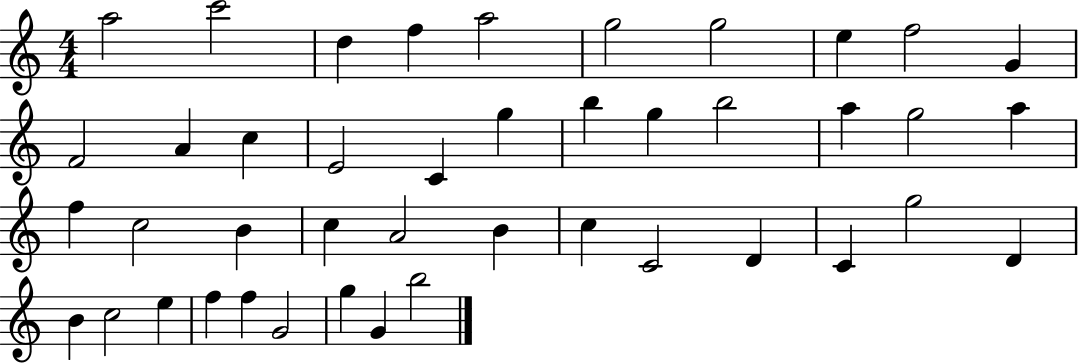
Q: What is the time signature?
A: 4/4